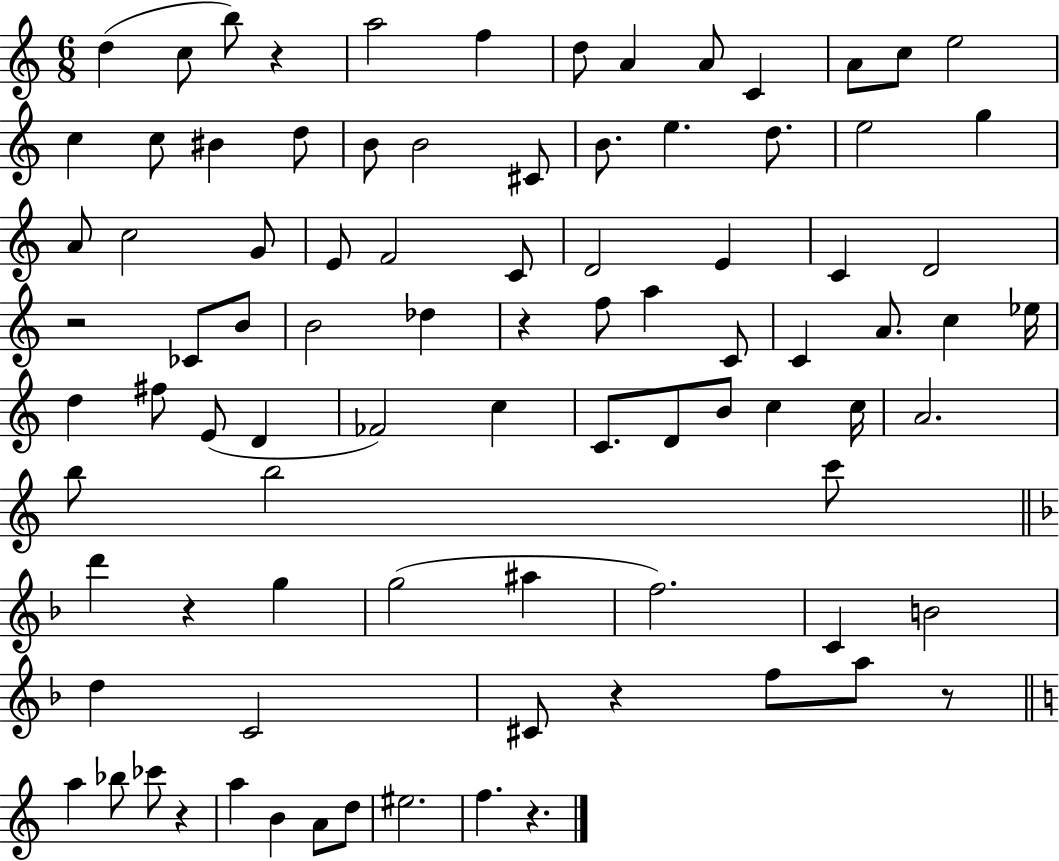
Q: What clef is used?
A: treble